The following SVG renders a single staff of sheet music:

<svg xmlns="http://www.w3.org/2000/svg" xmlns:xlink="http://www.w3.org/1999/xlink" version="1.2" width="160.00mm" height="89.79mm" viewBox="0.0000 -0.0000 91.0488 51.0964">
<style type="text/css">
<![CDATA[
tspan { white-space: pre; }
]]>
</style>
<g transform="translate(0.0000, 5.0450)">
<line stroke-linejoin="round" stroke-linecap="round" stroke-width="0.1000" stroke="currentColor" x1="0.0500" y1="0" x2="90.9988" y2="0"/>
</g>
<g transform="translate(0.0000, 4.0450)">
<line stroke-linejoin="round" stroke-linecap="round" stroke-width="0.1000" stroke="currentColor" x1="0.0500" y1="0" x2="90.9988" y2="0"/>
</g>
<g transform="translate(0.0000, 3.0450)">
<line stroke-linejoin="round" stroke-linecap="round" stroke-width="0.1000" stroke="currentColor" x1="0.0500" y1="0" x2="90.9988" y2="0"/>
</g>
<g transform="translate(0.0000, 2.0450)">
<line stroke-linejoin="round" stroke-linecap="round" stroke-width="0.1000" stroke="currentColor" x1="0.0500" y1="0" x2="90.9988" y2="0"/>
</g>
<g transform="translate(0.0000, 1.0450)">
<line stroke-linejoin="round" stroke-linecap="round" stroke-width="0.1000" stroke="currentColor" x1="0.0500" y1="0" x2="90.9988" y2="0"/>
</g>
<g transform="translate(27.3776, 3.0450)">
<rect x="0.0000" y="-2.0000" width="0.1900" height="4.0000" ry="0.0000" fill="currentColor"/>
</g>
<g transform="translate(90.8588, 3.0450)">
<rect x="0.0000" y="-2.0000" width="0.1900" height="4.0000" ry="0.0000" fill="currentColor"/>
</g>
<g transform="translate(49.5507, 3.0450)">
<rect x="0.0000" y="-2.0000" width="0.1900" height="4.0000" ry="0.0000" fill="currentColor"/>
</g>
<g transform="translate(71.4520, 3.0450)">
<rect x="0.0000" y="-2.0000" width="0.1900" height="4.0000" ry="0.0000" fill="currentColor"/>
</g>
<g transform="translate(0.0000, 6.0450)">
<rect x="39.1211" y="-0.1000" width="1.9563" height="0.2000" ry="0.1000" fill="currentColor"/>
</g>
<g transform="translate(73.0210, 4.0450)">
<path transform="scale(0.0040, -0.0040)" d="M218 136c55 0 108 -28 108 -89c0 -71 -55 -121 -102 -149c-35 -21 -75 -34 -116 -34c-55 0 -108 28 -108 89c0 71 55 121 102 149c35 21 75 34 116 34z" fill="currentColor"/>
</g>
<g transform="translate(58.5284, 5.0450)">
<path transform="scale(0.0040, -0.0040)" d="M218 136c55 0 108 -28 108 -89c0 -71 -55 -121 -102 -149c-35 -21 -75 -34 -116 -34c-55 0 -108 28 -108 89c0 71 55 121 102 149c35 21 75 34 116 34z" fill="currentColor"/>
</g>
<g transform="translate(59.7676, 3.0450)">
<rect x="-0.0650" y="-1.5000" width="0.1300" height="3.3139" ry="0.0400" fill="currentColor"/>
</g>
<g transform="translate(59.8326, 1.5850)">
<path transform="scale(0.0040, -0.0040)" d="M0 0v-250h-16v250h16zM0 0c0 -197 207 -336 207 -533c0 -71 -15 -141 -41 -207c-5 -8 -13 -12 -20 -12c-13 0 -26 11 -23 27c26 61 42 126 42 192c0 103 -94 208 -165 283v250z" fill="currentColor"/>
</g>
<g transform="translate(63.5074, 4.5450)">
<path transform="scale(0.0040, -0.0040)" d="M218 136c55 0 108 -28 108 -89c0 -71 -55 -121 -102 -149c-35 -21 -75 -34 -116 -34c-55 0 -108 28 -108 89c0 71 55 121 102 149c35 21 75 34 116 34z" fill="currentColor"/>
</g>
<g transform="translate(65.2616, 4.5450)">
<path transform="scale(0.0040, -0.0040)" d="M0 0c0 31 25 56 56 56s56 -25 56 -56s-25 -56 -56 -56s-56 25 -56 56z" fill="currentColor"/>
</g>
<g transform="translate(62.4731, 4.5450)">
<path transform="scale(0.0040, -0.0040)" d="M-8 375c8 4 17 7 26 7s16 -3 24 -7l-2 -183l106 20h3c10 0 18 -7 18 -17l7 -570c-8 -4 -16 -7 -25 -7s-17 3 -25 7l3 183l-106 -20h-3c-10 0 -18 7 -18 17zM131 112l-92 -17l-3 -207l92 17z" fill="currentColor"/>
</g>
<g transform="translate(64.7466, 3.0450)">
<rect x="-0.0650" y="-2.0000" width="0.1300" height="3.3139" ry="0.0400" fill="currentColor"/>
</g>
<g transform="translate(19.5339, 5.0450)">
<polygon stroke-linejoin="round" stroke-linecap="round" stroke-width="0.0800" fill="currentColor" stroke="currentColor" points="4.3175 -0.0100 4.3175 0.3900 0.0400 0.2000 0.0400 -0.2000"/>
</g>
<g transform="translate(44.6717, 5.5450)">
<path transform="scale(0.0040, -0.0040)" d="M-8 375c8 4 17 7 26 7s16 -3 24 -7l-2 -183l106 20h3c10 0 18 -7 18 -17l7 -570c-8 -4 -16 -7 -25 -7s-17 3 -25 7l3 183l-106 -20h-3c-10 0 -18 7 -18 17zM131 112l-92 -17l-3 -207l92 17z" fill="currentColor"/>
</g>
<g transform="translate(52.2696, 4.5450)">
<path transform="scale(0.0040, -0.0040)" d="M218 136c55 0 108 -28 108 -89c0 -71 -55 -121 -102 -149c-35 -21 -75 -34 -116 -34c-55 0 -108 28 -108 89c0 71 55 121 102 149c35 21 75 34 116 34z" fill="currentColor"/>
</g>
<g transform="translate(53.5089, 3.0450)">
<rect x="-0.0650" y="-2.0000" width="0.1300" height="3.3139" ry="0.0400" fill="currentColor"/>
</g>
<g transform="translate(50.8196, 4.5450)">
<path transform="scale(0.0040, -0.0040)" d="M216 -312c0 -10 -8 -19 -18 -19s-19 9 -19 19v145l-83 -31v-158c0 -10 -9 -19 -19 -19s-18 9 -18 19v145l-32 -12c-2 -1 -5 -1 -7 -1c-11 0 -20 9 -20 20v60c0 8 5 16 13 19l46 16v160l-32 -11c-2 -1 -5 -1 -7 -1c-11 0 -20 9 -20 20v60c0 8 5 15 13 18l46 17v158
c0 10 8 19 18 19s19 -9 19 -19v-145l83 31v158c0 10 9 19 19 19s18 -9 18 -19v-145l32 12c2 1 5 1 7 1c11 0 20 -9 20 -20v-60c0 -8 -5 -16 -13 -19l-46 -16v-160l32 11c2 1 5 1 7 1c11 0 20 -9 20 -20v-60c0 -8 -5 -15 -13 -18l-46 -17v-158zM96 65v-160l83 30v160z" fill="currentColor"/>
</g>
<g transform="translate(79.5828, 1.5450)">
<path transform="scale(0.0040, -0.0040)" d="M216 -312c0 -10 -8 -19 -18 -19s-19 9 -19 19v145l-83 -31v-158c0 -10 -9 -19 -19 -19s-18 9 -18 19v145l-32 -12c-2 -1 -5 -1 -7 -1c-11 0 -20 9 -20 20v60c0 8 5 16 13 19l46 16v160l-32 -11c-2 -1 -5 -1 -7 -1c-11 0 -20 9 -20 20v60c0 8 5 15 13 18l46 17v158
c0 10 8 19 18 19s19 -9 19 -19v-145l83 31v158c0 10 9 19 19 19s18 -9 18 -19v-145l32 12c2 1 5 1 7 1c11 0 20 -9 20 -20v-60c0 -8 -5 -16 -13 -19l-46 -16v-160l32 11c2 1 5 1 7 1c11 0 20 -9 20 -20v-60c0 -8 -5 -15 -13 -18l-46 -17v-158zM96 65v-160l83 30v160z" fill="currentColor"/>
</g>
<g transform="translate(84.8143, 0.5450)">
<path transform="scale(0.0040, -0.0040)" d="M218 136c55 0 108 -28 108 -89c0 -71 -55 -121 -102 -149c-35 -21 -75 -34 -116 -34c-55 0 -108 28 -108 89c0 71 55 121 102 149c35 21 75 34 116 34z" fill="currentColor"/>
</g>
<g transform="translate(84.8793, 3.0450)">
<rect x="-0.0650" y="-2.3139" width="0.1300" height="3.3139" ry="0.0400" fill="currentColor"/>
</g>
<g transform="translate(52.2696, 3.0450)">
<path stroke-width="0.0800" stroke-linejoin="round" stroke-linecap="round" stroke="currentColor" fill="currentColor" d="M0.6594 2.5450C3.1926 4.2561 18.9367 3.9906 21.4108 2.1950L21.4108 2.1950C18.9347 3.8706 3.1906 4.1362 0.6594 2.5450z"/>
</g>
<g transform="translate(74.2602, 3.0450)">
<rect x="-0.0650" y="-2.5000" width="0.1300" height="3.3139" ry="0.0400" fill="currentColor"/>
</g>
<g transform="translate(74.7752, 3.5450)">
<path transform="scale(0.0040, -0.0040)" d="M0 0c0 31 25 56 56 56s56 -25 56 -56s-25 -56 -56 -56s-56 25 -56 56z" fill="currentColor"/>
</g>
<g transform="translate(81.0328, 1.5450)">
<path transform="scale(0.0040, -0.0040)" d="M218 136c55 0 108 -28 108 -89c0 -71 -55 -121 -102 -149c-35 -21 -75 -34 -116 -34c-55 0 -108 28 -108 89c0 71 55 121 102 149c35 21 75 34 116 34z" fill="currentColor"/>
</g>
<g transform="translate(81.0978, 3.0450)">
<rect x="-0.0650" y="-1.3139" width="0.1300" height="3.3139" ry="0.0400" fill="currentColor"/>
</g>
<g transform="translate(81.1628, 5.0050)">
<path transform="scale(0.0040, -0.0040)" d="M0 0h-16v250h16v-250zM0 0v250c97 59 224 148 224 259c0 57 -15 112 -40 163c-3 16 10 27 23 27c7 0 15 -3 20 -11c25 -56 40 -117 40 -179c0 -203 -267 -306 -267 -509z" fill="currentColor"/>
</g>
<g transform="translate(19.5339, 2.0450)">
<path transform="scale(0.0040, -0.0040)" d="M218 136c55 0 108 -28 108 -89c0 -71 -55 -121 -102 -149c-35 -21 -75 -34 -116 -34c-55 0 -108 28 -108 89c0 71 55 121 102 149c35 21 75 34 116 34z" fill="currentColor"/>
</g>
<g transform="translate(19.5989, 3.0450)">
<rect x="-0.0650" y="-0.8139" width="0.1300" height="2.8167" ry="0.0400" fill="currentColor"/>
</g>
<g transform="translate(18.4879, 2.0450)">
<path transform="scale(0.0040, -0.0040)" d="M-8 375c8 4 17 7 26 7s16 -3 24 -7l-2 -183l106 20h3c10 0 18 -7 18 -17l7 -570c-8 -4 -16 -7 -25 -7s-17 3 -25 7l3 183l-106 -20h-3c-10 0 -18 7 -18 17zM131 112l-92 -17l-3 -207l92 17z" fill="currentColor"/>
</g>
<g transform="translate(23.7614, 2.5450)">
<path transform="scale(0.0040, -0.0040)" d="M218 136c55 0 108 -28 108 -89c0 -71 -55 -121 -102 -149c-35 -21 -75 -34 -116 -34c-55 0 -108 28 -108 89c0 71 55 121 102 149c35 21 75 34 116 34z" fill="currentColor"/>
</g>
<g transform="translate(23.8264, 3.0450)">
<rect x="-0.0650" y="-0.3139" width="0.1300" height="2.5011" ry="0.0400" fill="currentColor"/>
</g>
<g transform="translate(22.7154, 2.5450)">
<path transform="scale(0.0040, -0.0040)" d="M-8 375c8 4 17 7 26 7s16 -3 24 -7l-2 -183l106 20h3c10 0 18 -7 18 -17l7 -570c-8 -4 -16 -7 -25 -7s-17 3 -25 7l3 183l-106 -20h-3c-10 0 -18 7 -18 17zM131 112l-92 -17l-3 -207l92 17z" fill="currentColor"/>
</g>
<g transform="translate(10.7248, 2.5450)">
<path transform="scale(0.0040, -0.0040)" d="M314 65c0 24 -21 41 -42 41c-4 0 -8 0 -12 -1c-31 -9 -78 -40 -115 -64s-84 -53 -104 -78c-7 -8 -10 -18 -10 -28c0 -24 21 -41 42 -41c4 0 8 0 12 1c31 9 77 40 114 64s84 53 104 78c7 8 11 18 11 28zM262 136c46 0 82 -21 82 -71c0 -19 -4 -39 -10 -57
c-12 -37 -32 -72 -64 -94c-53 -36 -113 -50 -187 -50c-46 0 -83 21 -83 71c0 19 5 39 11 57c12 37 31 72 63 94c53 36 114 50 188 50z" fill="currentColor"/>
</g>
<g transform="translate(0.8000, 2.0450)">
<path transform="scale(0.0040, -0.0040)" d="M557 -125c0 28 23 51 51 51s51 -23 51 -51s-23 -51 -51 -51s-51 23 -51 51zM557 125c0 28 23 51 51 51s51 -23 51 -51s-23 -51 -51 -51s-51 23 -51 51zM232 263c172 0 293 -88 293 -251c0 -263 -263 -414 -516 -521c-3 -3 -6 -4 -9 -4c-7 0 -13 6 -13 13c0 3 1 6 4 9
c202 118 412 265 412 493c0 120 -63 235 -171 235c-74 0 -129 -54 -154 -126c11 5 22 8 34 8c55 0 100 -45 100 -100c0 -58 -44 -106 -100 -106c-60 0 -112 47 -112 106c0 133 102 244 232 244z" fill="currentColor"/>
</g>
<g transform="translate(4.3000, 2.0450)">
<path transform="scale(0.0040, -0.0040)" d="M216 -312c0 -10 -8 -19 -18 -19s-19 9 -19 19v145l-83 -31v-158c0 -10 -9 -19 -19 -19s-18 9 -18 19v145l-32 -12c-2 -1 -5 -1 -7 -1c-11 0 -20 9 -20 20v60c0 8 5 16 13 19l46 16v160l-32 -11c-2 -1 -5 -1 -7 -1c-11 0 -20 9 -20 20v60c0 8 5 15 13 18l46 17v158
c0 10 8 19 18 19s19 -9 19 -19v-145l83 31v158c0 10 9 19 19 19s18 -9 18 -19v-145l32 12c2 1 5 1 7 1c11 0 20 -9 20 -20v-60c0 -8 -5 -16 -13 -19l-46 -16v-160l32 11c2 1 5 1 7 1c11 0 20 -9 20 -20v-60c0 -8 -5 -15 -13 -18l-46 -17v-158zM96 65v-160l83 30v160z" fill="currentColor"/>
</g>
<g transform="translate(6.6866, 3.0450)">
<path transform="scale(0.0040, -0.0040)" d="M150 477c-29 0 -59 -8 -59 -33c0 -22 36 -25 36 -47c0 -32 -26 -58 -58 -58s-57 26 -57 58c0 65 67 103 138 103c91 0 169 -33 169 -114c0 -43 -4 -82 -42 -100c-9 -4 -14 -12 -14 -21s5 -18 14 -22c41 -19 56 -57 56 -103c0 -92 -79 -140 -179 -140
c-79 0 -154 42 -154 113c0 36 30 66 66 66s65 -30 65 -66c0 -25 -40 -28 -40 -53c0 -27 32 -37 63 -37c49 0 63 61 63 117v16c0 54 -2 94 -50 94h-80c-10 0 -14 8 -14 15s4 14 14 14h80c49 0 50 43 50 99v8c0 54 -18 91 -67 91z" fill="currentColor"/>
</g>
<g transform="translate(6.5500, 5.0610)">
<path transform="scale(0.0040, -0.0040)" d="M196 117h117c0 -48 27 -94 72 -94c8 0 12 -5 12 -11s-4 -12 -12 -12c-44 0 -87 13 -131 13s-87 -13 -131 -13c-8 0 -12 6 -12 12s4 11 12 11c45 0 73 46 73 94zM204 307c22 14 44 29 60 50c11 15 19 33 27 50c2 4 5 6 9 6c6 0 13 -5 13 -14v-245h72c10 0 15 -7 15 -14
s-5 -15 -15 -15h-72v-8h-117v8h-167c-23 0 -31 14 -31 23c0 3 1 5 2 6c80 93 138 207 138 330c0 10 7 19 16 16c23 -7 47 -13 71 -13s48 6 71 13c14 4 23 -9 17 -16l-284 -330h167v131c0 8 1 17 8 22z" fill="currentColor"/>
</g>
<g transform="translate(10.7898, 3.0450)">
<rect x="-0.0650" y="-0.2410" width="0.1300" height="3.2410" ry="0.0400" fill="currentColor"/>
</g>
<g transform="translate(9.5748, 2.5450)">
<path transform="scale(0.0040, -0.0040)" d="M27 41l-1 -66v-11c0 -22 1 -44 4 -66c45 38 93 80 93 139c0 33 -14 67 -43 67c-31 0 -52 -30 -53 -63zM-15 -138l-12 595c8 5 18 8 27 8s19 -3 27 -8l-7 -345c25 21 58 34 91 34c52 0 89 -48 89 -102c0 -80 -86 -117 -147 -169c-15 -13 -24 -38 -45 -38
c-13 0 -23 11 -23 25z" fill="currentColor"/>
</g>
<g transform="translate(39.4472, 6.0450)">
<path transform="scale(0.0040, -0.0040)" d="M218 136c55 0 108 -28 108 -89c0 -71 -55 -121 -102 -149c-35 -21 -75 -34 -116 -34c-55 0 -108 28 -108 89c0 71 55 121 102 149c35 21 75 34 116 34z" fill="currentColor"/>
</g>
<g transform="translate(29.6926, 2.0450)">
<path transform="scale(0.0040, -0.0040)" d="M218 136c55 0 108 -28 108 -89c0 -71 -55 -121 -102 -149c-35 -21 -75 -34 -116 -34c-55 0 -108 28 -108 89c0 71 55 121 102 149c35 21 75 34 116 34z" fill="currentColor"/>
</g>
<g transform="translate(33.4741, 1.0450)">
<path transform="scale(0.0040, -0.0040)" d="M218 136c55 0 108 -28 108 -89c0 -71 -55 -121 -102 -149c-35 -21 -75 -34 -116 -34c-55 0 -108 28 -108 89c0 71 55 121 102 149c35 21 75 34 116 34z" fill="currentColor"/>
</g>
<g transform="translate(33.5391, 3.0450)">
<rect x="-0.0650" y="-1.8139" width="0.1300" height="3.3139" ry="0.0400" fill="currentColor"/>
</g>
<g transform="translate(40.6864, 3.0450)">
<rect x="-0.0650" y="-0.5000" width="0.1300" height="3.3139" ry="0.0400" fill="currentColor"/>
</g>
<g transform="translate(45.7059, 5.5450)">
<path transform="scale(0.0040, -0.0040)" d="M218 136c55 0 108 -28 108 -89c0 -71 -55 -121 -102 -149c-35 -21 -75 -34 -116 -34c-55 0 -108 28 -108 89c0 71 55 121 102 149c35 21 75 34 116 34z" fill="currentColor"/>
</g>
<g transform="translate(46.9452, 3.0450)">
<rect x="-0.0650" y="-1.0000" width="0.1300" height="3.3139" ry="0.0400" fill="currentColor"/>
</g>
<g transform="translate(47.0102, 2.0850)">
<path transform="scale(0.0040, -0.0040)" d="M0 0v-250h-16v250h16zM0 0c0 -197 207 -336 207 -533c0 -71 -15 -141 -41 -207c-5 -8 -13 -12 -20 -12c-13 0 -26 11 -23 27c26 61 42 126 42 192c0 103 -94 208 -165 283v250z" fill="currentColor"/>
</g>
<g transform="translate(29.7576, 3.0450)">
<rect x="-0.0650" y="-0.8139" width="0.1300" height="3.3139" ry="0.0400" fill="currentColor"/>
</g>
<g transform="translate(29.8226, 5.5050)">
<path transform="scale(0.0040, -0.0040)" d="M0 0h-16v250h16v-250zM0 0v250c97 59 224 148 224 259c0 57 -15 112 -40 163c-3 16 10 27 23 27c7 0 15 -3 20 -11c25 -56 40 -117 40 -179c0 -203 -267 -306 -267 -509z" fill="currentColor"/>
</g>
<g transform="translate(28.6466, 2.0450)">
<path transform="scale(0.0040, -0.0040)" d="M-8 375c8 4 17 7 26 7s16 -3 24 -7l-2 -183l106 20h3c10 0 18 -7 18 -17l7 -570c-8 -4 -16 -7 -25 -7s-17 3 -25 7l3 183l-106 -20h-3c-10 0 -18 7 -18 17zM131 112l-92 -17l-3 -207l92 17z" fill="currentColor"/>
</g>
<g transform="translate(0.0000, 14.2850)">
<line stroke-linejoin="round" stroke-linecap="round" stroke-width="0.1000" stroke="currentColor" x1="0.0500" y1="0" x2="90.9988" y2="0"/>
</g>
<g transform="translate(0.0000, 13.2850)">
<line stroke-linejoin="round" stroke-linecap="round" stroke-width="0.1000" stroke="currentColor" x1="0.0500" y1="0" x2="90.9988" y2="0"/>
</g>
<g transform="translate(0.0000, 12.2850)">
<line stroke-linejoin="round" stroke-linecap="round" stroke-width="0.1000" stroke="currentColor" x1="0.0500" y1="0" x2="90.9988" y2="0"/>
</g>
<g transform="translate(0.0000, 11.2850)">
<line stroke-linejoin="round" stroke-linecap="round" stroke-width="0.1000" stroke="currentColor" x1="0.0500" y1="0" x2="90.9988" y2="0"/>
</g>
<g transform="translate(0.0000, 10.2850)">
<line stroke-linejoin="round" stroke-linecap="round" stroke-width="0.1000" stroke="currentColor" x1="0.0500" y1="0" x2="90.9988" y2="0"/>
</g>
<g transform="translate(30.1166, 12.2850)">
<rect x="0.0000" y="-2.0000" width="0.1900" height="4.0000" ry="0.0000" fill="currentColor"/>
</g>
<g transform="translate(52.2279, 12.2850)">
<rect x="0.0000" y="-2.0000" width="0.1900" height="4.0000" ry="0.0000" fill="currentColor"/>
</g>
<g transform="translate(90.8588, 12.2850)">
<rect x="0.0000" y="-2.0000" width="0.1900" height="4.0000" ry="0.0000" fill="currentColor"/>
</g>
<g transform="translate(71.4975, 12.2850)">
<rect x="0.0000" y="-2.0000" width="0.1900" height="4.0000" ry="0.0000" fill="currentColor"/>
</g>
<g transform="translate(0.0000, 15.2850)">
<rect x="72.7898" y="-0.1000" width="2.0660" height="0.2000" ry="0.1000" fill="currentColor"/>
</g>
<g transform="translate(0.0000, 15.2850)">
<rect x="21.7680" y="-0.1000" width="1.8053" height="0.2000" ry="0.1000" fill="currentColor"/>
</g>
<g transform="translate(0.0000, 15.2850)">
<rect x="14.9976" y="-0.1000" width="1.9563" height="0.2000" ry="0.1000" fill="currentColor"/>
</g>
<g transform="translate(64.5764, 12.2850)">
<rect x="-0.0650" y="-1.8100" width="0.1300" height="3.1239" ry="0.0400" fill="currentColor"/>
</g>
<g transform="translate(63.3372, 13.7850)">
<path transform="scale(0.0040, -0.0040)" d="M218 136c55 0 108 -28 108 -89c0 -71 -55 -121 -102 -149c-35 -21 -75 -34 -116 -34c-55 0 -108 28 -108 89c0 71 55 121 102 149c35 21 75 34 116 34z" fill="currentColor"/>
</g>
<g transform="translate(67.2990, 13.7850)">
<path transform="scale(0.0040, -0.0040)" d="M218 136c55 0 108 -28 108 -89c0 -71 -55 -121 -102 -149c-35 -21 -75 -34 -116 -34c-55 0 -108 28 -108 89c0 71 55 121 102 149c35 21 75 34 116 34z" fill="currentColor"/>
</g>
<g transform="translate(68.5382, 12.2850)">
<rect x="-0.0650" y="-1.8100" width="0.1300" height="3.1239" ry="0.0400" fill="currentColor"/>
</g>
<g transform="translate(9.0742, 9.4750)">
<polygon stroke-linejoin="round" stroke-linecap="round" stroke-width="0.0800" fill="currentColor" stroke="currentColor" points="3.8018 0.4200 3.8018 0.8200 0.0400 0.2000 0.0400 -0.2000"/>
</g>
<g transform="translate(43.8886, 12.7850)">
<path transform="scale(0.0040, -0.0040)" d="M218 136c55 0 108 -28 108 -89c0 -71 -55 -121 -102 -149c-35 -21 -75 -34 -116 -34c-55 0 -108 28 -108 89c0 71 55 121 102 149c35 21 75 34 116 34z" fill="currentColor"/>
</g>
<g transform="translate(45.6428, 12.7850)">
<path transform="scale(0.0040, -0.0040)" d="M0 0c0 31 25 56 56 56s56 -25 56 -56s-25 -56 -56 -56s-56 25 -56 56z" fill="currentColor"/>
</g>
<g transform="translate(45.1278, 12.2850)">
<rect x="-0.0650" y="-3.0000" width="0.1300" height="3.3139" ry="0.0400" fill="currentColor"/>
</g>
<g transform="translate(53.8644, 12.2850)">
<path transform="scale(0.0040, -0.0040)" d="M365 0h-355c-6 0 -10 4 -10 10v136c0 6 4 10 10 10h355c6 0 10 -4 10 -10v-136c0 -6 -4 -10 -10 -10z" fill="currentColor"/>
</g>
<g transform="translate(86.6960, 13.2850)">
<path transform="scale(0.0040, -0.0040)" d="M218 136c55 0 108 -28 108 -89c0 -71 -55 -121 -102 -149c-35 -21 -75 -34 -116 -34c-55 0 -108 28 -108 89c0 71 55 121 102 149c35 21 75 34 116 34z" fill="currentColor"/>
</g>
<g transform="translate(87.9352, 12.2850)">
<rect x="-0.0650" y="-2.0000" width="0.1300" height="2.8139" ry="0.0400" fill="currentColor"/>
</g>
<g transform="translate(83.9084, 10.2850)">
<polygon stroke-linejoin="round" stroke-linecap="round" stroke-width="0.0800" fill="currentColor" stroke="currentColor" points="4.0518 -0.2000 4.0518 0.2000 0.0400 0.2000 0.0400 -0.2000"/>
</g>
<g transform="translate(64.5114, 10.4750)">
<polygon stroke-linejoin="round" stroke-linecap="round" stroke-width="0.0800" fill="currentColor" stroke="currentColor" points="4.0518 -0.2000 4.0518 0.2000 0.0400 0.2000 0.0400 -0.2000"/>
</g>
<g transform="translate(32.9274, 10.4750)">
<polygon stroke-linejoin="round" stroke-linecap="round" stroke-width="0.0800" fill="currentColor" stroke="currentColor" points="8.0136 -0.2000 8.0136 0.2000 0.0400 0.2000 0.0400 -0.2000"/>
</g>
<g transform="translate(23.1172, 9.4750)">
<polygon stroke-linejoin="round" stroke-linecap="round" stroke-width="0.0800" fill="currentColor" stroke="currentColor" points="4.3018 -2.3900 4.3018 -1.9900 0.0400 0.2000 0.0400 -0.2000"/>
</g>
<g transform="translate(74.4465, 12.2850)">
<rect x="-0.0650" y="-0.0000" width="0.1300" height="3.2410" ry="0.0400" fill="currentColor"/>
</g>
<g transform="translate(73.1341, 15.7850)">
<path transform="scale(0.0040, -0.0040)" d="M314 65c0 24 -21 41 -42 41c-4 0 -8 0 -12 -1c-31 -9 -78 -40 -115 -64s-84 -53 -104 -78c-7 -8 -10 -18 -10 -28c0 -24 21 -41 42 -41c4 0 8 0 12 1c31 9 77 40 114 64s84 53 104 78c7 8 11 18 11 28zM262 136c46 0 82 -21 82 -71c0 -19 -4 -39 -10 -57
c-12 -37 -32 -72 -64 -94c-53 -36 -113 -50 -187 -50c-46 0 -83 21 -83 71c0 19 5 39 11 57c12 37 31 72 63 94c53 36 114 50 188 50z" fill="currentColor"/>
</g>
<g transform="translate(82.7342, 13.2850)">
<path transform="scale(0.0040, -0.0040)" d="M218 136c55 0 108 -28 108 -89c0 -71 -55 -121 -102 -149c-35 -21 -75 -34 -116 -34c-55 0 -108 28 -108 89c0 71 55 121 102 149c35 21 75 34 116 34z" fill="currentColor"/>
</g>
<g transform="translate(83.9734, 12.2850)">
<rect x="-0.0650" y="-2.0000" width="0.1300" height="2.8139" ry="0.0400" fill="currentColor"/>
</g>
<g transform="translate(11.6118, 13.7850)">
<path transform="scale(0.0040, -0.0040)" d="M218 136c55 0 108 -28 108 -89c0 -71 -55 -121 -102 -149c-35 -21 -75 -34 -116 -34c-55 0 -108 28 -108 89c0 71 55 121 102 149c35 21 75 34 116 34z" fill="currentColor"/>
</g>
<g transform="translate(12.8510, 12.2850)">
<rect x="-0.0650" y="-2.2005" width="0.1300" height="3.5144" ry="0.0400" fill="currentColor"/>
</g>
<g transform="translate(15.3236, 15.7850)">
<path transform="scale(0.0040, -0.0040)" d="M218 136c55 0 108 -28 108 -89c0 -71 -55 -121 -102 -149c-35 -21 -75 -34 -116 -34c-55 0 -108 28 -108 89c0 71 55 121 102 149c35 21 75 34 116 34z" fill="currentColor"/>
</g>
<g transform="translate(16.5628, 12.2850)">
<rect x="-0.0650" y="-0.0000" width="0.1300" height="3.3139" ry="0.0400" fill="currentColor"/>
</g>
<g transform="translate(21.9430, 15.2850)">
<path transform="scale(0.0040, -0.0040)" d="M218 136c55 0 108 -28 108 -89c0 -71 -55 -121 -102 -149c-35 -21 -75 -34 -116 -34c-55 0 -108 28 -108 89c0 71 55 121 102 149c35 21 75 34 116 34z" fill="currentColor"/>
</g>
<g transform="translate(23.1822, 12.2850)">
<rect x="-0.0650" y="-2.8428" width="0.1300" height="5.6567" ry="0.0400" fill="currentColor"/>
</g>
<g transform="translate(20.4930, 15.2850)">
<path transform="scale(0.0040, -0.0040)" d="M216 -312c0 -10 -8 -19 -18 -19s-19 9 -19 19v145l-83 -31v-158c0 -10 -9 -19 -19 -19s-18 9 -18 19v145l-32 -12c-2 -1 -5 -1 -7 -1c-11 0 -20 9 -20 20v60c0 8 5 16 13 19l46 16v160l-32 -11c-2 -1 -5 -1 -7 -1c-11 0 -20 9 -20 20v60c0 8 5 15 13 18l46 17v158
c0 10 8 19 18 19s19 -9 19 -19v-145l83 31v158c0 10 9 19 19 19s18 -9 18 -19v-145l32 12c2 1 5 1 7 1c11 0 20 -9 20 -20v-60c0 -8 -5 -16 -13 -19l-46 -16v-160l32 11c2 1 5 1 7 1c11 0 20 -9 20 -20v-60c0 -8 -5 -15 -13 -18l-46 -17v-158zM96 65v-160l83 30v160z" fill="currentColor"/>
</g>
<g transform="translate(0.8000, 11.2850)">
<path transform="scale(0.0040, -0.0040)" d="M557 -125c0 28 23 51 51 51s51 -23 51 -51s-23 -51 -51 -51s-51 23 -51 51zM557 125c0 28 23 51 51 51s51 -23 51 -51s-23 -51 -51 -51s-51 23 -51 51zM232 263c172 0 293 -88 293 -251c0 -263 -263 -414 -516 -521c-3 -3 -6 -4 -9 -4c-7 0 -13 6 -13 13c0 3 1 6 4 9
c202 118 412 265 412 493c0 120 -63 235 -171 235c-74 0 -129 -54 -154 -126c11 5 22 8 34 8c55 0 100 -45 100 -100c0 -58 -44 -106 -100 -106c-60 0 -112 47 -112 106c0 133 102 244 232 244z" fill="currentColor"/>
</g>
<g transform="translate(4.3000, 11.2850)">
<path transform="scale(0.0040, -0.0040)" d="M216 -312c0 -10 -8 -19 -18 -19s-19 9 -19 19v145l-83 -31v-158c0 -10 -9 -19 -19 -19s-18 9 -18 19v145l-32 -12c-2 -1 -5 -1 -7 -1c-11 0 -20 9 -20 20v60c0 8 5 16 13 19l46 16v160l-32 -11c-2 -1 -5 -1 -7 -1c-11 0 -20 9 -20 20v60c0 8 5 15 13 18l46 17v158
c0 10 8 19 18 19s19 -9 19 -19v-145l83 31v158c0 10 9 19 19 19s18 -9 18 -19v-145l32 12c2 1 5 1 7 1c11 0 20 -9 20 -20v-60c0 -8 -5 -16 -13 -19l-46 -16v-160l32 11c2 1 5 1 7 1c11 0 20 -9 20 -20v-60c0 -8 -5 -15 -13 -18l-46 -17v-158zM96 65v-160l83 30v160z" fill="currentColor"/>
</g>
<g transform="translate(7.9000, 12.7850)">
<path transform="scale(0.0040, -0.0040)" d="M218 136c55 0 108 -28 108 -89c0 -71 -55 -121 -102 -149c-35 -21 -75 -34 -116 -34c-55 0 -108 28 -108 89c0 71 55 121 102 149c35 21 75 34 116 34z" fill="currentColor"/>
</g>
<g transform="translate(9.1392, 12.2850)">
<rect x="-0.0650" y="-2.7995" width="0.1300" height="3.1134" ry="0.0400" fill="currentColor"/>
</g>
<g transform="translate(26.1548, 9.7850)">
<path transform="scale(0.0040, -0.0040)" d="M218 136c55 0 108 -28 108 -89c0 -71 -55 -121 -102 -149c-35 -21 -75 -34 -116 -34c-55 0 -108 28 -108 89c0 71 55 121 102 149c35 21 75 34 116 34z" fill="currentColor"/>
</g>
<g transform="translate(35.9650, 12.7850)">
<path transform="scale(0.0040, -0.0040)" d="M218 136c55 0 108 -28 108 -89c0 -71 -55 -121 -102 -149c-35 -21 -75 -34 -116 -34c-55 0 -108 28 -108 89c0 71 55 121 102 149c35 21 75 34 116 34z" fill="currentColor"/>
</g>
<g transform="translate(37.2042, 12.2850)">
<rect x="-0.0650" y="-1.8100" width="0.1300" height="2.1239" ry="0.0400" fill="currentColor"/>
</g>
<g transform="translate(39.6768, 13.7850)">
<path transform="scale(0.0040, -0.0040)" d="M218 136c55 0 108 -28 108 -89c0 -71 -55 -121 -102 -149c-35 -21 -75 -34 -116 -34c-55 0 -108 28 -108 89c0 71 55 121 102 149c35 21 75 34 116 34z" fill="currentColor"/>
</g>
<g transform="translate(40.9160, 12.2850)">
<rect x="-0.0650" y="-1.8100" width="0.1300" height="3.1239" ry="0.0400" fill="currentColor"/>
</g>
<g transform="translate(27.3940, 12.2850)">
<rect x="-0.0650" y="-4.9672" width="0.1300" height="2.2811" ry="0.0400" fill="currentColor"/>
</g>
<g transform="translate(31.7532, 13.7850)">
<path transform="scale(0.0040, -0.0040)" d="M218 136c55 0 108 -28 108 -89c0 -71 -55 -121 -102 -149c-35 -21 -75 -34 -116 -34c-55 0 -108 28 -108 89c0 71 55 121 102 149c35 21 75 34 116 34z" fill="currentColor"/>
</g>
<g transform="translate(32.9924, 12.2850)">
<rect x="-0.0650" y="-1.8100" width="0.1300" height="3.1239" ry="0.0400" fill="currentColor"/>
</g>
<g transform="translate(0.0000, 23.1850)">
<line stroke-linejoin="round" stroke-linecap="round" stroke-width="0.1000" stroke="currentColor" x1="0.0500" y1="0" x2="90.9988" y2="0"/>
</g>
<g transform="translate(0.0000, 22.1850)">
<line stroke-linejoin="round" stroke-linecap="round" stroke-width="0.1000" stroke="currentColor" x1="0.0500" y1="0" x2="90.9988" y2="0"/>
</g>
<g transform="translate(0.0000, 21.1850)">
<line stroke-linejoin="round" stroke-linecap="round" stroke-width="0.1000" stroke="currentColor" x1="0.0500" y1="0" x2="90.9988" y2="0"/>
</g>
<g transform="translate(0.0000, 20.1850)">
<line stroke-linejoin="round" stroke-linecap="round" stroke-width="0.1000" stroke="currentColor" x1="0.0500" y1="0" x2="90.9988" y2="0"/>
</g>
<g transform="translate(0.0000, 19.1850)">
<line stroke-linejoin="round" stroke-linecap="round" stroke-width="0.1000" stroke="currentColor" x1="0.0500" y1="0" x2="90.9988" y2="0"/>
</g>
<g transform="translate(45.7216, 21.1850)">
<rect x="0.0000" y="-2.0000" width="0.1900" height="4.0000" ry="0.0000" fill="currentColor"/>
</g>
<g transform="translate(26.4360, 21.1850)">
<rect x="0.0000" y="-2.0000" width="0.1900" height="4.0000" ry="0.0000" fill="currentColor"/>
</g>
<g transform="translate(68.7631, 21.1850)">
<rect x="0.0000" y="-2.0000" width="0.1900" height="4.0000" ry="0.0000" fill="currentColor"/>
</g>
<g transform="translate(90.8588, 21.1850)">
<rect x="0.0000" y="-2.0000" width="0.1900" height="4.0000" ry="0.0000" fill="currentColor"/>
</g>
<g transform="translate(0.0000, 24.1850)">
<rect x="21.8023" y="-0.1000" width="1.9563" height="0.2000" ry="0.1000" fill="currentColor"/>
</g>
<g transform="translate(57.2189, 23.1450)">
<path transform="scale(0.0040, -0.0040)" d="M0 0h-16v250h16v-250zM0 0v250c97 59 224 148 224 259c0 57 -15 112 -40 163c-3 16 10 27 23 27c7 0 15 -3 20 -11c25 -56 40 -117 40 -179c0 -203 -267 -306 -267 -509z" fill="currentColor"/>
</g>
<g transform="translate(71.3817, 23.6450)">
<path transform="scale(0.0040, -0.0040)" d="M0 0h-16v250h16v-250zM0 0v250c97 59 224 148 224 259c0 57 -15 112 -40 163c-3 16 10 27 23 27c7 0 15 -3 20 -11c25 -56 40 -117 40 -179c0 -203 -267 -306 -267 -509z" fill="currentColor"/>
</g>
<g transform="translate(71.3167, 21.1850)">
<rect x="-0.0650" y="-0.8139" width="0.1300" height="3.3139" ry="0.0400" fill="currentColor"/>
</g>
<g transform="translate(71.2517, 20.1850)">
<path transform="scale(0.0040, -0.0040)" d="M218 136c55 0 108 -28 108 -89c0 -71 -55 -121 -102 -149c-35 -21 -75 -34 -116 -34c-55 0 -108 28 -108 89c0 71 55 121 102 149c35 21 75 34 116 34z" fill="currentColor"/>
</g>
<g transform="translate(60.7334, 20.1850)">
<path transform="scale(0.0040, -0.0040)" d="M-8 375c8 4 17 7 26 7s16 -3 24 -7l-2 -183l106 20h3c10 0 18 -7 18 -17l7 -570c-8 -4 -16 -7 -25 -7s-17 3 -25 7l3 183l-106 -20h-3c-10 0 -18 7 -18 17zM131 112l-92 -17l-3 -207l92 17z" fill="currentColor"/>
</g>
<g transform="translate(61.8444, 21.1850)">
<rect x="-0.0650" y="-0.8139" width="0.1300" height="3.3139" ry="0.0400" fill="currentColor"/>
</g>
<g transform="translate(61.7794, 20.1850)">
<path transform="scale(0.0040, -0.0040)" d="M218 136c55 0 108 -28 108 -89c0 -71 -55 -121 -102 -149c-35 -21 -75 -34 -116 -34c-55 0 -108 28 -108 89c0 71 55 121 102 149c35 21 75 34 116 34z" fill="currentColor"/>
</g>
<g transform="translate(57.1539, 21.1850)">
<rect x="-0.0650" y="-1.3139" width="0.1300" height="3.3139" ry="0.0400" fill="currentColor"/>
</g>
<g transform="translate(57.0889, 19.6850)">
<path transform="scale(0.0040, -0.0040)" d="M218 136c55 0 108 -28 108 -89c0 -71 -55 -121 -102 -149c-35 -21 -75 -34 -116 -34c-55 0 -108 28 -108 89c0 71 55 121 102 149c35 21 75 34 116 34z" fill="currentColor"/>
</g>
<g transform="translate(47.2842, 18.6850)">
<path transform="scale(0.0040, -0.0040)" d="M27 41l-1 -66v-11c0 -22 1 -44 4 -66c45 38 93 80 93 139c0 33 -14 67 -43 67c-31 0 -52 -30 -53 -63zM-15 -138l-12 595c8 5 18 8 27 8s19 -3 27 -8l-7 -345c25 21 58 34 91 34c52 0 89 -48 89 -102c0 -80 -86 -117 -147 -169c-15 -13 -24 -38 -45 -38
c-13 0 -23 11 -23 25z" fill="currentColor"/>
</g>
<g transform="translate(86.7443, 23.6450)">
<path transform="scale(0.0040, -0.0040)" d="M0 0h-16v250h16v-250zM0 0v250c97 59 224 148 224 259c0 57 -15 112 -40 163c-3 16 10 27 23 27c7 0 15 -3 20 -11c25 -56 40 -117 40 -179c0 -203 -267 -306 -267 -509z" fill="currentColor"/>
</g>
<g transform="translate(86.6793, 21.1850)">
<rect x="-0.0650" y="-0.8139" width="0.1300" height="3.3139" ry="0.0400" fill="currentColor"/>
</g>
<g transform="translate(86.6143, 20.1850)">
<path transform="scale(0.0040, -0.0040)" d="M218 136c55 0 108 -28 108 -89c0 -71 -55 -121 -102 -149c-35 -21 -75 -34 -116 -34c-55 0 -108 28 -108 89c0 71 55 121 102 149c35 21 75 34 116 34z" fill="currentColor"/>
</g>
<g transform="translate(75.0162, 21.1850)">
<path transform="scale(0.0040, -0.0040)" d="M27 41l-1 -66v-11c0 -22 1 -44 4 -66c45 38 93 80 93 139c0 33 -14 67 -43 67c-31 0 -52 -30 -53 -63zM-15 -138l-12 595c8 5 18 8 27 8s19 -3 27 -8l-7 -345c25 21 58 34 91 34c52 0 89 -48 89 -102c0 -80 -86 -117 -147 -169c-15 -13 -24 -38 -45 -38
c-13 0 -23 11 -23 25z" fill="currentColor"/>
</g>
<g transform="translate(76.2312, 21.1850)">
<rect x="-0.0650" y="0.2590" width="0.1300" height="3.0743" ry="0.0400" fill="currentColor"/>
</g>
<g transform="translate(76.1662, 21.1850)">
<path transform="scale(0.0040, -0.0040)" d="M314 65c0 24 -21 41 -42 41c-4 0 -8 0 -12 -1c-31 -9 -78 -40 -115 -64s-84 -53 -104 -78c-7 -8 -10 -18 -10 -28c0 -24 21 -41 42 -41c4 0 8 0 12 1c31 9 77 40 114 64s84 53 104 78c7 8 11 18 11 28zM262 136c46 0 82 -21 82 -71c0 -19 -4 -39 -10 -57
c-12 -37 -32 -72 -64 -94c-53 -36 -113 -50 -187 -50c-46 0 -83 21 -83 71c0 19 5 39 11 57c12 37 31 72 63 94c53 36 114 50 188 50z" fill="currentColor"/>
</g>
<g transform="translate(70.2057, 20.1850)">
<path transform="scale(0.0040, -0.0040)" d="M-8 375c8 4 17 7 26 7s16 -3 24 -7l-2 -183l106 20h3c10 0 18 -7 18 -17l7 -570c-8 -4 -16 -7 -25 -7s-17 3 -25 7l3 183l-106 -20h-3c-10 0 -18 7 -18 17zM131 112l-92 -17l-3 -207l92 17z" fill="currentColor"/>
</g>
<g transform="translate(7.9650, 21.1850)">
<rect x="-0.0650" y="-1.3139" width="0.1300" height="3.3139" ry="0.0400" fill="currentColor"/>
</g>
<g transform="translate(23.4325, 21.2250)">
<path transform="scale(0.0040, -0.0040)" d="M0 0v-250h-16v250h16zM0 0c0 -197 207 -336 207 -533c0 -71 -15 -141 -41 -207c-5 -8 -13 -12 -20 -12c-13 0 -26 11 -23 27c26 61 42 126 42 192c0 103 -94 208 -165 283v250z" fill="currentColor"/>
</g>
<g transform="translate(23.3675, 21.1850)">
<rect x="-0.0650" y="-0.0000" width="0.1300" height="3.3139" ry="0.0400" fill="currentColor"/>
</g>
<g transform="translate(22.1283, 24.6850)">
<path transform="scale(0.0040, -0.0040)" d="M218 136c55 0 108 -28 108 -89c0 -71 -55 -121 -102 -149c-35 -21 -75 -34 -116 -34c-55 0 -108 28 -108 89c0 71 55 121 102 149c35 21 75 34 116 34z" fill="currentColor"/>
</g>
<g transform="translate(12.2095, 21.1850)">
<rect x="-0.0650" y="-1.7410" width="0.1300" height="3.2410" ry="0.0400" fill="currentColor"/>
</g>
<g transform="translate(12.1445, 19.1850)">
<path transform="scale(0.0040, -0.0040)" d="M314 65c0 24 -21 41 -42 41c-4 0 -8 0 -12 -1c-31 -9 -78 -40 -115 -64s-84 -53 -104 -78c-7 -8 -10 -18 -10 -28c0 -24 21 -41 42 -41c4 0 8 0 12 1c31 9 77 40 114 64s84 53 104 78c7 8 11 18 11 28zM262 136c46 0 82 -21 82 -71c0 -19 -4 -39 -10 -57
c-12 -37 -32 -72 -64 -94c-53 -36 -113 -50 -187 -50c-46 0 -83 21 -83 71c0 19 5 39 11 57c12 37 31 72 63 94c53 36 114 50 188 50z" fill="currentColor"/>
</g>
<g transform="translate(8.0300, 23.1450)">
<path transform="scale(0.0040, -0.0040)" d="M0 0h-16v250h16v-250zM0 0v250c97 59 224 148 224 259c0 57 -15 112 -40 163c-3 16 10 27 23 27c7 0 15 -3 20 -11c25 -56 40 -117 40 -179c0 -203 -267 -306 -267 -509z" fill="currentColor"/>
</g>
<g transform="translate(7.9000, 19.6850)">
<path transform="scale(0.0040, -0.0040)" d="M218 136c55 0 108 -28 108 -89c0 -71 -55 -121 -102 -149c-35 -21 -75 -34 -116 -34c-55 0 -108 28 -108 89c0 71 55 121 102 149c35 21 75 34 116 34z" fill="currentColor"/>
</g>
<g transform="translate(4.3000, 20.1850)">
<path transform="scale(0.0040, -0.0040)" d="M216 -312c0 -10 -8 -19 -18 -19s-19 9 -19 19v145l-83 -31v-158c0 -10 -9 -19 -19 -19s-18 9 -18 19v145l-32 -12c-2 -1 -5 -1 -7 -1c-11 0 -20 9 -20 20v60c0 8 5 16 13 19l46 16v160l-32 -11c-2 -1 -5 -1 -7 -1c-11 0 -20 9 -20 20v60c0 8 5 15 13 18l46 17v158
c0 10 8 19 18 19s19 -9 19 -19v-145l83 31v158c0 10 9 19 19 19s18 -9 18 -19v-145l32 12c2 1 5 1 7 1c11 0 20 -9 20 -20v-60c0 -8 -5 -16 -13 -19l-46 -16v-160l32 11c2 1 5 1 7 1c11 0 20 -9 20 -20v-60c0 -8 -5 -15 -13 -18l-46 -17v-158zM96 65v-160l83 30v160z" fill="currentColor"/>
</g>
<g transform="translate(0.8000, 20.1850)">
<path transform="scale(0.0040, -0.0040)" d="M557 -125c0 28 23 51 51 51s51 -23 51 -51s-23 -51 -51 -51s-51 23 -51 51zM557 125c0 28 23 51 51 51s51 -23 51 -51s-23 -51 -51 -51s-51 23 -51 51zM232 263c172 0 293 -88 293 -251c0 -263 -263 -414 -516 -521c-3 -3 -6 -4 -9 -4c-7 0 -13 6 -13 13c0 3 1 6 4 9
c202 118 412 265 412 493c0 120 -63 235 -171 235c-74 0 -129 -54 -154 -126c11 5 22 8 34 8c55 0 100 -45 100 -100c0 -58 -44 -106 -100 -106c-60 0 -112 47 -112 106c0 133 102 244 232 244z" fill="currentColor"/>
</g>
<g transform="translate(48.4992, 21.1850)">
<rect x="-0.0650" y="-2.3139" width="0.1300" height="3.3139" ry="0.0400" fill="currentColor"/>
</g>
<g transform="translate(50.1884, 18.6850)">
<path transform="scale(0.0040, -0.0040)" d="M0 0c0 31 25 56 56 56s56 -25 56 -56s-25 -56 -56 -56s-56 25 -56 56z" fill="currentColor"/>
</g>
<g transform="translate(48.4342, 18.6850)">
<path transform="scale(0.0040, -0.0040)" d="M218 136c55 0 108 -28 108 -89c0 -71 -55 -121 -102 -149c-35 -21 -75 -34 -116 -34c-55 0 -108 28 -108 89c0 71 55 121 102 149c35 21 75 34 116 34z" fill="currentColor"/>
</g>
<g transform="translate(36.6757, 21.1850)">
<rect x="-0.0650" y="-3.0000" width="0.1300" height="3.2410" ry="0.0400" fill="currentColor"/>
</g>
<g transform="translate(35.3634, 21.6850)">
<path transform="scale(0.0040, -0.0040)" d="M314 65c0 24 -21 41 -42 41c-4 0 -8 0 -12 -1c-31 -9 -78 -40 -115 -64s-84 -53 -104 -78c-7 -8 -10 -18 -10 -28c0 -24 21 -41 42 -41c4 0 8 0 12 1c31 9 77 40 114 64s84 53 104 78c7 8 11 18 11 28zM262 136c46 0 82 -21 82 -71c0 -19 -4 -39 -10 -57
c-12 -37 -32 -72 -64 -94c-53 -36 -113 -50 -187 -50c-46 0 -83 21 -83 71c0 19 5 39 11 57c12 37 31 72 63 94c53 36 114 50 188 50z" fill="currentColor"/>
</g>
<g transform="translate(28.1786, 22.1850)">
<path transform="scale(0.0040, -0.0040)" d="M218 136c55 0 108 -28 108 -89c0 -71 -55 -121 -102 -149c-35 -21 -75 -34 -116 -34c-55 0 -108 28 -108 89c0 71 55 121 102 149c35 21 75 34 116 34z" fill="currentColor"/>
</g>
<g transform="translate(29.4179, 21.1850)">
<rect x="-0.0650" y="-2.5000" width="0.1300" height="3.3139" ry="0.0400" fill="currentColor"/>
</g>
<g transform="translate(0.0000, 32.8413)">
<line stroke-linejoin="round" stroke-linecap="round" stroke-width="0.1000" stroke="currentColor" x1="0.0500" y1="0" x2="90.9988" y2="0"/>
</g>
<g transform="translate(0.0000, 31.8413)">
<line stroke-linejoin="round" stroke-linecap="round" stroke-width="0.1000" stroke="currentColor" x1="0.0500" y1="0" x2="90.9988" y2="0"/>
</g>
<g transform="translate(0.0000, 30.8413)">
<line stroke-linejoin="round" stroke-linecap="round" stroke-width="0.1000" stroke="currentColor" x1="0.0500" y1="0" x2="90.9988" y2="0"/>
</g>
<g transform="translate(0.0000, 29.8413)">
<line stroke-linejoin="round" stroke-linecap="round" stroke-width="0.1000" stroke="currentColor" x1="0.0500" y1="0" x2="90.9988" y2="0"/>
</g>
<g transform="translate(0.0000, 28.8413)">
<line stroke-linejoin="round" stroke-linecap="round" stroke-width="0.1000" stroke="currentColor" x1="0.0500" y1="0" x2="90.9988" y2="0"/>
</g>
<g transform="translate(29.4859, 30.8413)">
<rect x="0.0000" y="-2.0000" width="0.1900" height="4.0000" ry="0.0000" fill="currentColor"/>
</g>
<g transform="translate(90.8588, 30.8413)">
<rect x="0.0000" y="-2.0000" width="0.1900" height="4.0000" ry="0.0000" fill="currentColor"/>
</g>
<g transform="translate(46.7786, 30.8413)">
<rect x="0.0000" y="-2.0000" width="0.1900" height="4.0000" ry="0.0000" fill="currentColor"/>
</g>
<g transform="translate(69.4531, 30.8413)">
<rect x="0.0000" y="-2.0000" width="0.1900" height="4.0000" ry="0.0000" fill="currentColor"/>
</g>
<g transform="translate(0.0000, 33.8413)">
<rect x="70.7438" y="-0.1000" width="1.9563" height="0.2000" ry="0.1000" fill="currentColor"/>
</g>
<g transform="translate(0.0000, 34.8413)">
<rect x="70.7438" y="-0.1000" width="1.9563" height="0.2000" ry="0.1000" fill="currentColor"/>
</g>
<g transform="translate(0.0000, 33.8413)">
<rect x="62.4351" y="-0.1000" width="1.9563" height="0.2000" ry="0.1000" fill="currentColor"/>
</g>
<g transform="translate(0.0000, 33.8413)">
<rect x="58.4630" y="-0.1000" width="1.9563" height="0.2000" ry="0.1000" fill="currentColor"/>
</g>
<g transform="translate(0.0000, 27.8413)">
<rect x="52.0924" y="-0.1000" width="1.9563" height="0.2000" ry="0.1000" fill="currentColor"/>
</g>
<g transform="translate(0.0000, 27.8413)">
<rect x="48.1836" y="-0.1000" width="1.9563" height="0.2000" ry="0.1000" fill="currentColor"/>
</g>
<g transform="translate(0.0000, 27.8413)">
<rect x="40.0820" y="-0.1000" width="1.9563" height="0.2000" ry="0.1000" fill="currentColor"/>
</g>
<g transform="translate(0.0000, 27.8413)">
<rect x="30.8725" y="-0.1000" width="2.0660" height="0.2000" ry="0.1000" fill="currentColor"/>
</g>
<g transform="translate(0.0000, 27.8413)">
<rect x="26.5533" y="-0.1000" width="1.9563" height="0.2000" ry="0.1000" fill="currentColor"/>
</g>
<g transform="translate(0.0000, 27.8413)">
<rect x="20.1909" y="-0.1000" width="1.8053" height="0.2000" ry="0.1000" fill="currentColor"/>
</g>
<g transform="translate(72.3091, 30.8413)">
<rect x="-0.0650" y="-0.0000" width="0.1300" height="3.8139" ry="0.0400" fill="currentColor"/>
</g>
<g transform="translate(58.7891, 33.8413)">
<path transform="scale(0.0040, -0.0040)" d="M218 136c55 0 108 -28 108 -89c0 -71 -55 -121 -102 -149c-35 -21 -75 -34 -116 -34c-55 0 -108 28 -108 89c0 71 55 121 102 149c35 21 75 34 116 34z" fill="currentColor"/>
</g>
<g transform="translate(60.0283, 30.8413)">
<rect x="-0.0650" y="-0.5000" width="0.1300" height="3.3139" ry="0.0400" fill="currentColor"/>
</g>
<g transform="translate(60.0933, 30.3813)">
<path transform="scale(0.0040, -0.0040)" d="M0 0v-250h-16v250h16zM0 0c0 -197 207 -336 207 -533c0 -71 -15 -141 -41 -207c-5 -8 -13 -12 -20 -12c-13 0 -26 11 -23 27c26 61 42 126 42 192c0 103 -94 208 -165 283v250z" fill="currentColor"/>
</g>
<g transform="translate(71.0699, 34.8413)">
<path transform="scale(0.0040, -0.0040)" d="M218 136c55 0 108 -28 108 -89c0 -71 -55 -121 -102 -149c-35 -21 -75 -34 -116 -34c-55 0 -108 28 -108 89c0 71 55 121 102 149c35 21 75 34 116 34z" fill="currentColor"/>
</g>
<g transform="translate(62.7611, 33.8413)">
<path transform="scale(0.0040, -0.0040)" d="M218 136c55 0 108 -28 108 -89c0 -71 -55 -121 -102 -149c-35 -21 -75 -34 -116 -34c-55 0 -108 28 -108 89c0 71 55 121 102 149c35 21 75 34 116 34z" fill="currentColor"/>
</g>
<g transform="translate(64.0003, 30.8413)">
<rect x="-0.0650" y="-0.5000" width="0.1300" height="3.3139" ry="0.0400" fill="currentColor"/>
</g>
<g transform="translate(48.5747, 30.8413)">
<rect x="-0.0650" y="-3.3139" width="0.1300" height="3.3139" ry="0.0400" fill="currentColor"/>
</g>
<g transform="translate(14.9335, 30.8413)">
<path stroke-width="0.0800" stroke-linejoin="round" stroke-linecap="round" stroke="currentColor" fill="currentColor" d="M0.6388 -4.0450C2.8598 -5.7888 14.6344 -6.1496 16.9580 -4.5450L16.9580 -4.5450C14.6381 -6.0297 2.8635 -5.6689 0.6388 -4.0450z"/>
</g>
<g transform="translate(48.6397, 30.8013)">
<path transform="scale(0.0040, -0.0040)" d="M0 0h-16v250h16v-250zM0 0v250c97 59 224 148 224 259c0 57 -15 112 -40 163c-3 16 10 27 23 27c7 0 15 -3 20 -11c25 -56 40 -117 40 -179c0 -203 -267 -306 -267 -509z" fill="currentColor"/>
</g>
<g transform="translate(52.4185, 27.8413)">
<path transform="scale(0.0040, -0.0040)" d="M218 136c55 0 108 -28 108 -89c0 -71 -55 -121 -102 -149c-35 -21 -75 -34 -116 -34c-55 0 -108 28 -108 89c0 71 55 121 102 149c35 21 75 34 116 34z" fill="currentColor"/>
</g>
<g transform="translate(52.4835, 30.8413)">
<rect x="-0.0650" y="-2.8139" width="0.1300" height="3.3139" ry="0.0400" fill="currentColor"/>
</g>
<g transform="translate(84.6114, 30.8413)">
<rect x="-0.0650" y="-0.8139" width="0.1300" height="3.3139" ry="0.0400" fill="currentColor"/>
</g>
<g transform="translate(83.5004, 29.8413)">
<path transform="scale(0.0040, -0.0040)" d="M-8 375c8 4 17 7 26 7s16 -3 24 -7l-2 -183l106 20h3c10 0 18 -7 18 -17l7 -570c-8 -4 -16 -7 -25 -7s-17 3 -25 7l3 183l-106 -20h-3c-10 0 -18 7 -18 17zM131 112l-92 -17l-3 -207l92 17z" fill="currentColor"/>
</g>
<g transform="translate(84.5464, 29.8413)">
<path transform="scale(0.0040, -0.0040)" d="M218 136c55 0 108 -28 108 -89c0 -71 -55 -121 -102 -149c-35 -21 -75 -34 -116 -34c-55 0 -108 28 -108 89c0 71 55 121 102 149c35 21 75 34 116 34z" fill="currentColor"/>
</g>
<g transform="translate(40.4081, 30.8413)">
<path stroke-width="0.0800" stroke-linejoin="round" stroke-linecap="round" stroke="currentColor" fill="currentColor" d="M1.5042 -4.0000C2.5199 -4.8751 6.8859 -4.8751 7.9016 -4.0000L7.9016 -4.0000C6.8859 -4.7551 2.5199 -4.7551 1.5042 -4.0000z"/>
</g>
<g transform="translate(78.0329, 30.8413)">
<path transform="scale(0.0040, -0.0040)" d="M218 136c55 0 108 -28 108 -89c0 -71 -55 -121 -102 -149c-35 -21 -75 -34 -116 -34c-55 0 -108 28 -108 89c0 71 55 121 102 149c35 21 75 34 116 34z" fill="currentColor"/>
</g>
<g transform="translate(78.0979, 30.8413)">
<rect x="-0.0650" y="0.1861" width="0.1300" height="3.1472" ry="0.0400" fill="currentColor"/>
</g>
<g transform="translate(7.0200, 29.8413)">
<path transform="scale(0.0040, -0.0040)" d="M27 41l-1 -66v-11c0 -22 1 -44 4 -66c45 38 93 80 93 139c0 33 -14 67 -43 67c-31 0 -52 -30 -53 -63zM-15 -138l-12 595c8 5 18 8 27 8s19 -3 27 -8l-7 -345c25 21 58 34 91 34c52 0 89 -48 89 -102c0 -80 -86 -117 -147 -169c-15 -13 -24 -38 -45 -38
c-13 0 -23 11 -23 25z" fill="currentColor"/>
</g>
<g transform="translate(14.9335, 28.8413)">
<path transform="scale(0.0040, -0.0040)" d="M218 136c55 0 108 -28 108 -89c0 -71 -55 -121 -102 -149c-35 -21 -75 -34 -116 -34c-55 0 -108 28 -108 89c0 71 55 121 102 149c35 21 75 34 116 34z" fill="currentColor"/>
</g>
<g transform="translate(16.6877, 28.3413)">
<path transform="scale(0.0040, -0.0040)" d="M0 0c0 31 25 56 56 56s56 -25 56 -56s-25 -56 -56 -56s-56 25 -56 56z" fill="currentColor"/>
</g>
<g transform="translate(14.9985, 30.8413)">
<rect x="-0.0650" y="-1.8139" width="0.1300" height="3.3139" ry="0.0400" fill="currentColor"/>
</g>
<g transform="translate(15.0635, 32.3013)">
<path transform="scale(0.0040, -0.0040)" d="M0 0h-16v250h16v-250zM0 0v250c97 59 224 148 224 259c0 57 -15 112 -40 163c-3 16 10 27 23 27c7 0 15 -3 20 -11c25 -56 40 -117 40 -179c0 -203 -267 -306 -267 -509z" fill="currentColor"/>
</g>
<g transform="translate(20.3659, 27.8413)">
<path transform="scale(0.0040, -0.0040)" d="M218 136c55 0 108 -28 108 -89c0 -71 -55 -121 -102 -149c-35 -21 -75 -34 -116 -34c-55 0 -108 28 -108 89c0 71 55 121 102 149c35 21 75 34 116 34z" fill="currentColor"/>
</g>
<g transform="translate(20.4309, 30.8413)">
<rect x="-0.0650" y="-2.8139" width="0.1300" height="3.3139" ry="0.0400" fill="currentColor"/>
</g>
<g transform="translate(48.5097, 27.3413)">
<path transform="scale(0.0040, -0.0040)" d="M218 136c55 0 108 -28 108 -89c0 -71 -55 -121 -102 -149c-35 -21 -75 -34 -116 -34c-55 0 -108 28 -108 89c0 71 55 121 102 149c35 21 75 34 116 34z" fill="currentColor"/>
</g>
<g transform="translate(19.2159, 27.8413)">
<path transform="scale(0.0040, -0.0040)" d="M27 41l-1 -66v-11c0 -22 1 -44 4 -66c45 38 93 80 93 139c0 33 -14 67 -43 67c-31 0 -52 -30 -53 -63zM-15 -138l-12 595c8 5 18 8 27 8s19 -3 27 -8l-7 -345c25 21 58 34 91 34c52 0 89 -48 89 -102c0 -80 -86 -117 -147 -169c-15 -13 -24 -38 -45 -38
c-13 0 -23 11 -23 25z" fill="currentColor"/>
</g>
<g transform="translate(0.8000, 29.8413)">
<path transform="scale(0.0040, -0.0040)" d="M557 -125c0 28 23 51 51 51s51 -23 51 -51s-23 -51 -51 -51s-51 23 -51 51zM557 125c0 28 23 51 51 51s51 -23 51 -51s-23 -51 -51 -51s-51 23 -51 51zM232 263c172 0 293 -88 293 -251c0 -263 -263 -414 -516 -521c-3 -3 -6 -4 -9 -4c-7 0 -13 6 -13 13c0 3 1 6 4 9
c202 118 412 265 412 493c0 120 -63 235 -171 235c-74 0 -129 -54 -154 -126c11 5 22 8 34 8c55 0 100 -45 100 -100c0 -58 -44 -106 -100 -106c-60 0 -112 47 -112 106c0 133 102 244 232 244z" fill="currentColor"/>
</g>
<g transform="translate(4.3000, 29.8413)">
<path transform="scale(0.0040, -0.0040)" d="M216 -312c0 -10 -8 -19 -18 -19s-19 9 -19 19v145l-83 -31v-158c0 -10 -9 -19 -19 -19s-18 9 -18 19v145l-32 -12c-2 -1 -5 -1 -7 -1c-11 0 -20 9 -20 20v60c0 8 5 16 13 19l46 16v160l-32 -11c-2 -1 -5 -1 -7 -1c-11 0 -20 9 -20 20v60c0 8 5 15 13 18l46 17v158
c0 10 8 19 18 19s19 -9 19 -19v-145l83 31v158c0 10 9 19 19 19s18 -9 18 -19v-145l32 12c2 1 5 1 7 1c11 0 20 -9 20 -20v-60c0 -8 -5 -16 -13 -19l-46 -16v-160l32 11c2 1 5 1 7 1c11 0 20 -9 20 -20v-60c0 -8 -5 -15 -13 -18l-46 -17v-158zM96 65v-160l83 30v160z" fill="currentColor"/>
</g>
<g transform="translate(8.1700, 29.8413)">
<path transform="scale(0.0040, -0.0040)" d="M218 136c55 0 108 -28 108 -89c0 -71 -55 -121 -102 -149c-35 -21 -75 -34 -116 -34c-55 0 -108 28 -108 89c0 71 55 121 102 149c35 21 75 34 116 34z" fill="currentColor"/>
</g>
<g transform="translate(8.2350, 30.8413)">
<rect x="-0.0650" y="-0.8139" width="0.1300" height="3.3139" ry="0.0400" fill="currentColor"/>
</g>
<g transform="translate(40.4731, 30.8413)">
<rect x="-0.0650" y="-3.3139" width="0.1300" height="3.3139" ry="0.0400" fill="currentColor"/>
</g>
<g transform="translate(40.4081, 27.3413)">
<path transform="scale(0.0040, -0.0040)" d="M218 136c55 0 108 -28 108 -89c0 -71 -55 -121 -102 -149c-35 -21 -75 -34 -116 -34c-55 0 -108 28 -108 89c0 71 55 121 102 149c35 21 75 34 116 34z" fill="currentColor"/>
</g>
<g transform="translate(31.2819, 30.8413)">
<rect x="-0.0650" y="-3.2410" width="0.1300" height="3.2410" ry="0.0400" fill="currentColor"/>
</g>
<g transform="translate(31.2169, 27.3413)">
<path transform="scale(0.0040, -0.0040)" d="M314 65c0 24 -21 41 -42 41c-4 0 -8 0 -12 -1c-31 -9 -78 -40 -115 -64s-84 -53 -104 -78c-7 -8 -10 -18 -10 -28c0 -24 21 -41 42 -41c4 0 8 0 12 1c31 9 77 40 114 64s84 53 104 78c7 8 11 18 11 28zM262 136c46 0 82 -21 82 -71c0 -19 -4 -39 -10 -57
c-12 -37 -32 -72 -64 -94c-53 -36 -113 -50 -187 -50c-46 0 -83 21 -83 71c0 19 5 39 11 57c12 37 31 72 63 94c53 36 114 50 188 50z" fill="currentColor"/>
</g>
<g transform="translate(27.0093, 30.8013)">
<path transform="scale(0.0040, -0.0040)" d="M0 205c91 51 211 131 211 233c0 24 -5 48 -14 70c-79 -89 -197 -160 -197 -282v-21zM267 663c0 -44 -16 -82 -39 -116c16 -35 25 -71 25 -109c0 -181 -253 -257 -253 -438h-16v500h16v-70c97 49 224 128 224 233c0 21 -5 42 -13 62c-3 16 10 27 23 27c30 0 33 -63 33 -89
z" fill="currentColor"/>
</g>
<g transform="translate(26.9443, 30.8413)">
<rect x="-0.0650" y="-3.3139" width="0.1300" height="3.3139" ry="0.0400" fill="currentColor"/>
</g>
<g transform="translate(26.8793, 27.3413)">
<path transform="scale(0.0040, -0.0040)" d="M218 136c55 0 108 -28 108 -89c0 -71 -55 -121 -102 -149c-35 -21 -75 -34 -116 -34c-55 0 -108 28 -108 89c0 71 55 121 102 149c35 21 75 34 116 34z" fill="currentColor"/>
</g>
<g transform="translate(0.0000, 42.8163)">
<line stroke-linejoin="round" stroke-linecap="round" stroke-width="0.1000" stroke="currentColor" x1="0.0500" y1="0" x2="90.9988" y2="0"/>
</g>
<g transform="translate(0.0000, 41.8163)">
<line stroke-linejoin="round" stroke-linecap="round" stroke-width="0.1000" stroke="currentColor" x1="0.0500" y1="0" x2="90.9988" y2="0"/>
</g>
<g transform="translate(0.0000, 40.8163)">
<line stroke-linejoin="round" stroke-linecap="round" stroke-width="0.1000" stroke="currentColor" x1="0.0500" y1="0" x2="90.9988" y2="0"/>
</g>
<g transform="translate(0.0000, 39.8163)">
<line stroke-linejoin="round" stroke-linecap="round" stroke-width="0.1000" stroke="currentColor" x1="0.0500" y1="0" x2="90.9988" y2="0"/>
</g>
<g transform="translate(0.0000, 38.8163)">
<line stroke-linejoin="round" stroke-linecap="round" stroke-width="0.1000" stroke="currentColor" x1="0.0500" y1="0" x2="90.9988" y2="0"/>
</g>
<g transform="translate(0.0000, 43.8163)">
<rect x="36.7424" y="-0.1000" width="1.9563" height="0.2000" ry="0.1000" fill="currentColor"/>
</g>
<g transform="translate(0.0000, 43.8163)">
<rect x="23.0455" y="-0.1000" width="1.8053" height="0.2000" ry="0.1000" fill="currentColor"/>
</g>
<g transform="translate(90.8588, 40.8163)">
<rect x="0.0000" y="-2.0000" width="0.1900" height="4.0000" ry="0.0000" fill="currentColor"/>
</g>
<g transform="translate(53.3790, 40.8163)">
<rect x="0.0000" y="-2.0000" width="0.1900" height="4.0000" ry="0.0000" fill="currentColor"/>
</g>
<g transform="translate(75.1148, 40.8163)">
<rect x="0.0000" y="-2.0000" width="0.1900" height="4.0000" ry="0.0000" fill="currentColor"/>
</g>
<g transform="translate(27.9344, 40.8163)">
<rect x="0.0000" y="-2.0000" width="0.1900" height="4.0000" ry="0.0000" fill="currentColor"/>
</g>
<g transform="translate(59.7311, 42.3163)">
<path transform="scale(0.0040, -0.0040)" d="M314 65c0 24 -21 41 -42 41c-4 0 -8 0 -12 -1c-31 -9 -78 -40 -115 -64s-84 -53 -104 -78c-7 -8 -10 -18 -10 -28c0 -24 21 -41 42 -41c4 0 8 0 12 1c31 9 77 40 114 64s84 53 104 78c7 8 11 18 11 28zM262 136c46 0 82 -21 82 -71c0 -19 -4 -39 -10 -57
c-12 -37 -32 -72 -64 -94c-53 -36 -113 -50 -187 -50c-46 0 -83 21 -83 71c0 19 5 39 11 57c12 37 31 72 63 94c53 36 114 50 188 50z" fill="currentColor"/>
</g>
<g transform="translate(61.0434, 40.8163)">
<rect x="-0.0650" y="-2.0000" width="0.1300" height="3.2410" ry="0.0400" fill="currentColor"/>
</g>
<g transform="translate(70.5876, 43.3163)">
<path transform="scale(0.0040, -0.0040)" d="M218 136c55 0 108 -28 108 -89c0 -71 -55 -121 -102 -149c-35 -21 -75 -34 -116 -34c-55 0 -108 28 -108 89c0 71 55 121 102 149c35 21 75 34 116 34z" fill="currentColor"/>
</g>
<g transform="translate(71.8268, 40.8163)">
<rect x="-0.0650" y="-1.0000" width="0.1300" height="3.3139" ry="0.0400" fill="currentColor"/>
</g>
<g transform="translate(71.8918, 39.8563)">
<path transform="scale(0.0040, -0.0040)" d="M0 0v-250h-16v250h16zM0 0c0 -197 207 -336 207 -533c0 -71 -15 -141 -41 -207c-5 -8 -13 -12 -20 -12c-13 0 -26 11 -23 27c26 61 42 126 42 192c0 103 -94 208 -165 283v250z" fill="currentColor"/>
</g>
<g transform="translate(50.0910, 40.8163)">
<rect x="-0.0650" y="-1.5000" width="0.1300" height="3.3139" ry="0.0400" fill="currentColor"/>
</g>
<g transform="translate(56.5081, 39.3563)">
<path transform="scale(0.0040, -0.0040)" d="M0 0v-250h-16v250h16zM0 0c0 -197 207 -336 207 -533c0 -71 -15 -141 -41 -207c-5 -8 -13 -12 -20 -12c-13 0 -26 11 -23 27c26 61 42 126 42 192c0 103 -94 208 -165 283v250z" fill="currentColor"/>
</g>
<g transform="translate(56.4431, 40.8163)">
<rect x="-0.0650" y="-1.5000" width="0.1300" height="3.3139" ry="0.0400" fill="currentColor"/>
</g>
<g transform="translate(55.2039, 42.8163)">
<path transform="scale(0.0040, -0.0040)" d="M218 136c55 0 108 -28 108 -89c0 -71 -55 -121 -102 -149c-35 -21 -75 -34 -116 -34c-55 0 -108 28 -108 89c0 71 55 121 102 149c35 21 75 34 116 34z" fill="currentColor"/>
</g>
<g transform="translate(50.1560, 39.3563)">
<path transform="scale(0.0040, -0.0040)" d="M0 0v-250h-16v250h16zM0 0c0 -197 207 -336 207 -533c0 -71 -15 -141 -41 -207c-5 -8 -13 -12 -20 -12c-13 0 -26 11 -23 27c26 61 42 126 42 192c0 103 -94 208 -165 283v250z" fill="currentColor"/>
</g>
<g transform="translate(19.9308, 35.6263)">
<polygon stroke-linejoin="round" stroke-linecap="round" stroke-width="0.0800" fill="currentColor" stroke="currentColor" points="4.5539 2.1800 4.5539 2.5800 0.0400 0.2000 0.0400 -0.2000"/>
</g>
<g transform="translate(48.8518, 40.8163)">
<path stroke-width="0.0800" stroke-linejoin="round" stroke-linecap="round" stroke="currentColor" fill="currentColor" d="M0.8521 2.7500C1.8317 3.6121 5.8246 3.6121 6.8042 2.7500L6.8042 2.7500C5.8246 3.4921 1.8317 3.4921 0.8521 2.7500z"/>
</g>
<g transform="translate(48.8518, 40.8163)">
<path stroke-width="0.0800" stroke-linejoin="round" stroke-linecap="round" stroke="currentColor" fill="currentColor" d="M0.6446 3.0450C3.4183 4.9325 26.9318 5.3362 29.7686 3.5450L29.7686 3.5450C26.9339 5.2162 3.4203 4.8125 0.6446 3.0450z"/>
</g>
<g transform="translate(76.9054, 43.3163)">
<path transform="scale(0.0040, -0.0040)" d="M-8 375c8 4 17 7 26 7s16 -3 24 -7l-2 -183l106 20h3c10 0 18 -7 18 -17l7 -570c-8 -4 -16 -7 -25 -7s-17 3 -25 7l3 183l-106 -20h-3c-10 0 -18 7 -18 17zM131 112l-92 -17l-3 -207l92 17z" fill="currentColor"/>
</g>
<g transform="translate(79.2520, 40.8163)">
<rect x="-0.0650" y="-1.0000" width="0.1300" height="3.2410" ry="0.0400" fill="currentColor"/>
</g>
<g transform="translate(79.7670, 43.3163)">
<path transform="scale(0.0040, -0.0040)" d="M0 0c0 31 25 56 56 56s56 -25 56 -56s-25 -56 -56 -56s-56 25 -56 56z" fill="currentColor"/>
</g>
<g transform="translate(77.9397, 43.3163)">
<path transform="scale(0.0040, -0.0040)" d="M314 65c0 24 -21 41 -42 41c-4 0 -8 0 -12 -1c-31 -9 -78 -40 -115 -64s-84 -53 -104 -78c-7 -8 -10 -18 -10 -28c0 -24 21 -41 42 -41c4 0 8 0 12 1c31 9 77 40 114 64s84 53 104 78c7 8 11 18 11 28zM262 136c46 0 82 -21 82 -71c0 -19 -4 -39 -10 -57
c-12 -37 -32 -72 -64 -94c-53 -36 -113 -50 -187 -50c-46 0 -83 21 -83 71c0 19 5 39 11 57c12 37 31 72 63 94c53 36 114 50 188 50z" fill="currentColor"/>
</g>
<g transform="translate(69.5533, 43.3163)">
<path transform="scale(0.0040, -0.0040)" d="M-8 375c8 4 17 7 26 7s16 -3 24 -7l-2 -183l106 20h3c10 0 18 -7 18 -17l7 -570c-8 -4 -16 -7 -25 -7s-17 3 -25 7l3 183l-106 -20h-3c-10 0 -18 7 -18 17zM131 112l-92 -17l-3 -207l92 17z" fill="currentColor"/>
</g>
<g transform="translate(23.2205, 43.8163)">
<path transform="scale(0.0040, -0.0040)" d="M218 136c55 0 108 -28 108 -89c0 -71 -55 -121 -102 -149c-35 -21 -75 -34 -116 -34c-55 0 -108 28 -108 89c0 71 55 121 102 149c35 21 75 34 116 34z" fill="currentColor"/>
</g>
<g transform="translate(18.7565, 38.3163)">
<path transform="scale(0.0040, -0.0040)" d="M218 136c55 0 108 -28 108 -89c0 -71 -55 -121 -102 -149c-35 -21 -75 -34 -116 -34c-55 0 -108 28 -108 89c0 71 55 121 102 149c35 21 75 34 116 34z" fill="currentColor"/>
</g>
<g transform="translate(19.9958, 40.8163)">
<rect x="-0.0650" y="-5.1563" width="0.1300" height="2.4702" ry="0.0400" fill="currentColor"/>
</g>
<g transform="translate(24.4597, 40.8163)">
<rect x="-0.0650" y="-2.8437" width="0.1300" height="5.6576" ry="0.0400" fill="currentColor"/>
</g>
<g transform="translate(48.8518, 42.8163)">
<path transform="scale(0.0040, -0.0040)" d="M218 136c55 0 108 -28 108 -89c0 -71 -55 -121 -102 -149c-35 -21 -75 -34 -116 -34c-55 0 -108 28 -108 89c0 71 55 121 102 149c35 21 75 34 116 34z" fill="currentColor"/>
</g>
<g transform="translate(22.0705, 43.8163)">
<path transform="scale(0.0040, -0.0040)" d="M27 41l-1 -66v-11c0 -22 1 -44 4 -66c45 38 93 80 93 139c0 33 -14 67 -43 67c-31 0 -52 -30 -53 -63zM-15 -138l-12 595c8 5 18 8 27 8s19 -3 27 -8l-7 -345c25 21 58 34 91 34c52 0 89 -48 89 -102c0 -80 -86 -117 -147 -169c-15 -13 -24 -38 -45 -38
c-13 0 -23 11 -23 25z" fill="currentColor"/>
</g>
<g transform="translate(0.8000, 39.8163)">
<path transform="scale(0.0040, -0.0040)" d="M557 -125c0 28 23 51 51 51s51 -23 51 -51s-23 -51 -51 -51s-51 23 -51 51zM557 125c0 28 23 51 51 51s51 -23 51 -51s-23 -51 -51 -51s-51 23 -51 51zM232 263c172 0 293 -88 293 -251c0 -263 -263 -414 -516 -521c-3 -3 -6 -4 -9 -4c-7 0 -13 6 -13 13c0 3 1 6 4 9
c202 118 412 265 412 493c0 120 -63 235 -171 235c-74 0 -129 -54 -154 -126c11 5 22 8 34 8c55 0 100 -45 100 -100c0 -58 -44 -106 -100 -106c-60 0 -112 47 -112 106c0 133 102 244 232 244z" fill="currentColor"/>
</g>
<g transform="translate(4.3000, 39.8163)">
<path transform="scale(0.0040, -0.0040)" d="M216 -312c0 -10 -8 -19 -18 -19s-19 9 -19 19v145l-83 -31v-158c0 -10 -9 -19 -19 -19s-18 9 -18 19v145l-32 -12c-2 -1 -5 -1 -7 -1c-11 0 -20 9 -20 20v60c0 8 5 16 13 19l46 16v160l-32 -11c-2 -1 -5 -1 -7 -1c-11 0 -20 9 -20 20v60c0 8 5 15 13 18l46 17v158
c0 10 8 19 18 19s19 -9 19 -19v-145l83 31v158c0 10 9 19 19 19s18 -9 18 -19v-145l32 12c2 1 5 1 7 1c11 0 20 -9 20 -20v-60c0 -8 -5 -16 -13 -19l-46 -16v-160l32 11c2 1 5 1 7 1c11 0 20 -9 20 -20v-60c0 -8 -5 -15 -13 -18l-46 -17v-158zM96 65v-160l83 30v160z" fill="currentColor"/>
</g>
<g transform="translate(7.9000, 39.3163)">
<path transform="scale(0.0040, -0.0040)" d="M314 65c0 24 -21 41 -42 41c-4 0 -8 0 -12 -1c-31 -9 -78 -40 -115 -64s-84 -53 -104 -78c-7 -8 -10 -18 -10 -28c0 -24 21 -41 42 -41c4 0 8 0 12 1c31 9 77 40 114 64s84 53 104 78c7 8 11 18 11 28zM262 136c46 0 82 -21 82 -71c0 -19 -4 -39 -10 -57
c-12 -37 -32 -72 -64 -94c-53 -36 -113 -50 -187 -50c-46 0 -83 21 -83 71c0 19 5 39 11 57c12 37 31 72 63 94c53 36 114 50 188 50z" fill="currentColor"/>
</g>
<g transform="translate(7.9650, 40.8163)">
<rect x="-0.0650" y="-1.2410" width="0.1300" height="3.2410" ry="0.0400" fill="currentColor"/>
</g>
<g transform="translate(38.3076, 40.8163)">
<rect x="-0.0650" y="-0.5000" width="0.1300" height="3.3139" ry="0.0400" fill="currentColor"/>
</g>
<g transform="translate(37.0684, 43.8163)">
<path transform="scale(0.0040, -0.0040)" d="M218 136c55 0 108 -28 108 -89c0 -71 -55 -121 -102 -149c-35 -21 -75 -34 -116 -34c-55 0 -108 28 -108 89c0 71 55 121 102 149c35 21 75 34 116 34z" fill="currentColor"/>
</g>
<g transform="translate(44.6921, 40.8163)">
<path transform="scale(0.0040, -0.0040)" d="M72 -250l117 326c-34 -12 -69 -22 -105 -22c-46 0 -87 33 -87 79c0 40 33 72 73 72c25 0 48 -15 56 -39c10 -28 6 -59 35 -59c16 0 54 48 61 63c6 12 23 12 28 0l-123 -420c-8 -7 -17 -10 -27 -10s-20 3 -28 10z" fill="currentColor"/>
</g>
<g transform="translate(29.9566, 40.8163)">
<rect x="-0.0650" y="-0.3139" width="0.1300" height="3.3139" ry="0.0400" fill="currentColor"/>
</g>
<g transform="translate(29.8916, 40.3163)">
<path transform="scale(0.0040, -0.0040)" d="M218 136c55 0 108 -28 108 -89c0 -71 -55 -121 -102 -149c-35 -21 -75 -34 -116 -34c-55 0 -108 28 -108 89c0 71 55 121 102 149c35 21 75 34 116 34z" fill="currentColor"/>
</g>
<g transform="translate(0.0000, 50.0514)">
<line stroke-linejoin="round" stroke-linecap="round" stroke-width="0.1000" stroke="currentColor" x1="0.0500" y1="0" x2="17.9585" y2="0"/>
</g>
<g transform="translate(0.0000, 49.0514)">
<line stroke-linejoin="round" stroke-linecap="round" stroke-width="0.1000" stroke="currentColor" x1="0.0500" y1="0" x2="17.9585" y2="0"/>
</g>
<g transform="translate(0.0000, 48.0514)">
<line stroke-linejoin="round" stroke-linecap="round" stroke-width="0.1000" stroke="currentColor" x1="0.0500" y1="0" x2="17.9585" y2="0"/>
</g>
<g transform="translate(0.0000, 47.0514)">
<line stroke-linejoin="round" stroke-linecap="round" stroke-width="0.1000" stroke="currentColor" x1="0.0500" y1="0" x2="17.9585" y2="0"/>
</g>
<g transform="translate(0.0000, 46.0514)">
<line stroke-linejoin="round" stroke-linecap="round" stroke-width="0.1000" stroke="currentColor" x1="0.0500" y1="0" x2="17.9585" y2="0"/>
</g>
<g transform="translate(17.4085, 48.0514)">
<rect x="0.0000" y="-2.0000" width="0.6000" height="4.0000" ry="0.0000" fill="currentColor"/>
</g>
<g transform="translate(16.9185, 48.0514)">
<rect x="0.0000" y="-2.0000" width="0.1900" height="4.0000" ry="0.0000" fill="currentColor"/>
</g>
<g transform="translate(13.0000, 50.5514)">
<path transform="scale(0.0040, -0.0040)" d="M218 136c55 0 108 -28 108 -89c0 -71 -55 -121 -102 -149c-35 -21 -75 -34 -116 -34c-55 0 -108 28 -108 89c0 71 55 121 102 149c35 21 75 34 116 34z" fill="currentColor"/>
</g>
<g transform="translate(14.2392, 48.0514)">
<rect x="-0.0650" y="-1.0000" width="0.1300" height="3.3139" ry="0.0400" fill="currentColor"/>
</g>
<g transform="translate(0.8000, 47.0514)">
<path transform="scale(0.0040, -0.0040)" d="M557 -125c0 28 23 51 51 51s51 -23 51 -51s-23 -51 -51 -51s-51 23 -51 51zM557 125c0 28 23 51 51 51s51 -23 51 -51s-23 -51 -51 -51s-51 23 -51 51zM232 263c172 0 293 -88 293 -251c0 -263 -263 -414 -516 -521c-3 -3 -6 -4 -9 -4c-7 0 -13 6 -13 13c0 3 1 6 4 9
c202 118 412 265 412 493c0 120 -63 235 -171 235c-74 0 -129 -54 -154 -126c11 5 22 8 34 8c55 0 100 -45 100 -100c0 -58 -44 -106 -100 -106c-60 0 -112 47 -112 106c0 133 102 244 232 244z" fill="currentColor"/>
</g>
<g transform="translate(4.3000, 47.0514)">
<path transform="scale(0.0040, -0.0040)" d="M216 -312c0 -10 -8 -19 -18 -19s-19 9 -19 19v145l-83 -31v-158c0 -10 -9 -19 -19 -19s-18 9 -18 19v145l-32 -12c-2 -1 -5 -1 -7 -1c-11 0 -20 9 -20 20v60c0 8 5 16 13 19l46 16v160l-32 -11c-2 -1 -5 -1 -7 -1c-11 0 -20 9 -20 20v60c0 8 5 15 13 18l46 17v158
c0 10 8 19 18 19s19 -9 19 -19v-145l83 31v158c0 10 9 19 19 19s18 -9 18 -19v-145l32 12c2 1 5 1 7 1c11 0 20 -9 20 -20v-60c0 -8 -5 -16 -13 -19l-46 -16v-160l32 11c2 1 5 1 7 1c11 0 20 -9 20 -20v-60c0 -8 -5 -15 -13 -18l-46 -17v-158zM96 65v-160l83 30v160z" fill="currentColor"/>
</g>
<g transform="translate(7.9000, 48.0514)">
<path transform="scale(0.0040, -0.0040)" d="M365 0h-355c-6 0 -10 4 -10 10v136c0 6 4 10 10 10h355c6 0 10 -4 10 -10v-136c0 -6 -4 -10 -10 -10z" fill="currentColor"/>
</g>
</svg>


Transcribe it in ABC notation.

X:1
T:
M:3/4
L:1/8
K:G clef=bass
_E,4 =F, =E, | =F, A,2 E,,2 =F,, | (^A,,2 G,, =A,,3 | B,,3) ^G, B,2 |
C, A,, D,,2 ^E,, B, | A,, C, A,, C,3 | z4 A,, A,, | D,,4 B,, B,, |
G, A,4 D,, | B,,2 C,4 | _B,3 G, =F,2 | =F, _D,4 =F, |
_F,2 (A,3/2 _C2 D/2 | D4) D2- | D C2 E,, E,,2 | C,,2 D,2 =F,2 |
G,4 B, _E,, | E,2 E,,2 z (G,,- | G,, A,,4 =F,, | =F,,6) |
z4 F,,2 |]